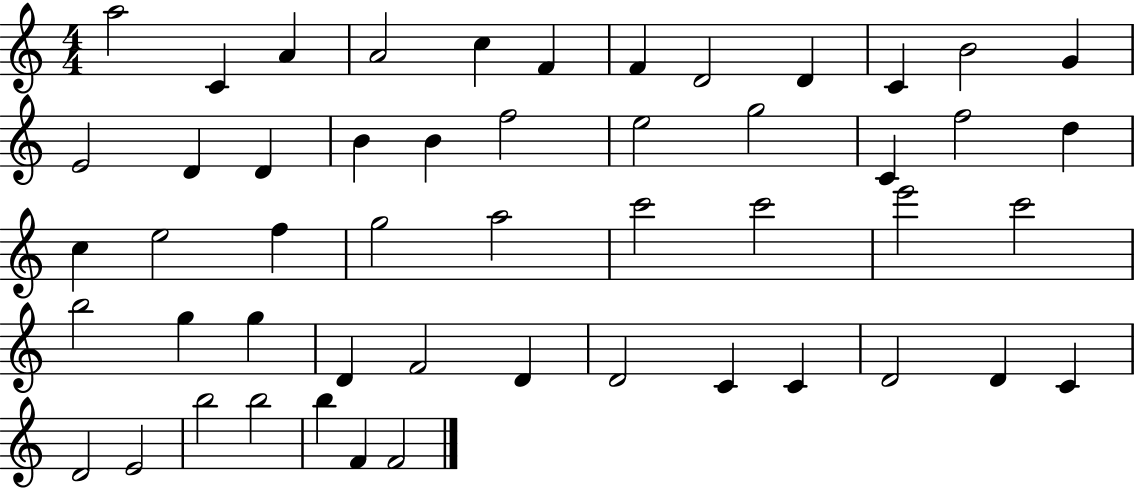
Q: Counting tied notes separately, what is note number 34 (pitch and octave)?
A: G5